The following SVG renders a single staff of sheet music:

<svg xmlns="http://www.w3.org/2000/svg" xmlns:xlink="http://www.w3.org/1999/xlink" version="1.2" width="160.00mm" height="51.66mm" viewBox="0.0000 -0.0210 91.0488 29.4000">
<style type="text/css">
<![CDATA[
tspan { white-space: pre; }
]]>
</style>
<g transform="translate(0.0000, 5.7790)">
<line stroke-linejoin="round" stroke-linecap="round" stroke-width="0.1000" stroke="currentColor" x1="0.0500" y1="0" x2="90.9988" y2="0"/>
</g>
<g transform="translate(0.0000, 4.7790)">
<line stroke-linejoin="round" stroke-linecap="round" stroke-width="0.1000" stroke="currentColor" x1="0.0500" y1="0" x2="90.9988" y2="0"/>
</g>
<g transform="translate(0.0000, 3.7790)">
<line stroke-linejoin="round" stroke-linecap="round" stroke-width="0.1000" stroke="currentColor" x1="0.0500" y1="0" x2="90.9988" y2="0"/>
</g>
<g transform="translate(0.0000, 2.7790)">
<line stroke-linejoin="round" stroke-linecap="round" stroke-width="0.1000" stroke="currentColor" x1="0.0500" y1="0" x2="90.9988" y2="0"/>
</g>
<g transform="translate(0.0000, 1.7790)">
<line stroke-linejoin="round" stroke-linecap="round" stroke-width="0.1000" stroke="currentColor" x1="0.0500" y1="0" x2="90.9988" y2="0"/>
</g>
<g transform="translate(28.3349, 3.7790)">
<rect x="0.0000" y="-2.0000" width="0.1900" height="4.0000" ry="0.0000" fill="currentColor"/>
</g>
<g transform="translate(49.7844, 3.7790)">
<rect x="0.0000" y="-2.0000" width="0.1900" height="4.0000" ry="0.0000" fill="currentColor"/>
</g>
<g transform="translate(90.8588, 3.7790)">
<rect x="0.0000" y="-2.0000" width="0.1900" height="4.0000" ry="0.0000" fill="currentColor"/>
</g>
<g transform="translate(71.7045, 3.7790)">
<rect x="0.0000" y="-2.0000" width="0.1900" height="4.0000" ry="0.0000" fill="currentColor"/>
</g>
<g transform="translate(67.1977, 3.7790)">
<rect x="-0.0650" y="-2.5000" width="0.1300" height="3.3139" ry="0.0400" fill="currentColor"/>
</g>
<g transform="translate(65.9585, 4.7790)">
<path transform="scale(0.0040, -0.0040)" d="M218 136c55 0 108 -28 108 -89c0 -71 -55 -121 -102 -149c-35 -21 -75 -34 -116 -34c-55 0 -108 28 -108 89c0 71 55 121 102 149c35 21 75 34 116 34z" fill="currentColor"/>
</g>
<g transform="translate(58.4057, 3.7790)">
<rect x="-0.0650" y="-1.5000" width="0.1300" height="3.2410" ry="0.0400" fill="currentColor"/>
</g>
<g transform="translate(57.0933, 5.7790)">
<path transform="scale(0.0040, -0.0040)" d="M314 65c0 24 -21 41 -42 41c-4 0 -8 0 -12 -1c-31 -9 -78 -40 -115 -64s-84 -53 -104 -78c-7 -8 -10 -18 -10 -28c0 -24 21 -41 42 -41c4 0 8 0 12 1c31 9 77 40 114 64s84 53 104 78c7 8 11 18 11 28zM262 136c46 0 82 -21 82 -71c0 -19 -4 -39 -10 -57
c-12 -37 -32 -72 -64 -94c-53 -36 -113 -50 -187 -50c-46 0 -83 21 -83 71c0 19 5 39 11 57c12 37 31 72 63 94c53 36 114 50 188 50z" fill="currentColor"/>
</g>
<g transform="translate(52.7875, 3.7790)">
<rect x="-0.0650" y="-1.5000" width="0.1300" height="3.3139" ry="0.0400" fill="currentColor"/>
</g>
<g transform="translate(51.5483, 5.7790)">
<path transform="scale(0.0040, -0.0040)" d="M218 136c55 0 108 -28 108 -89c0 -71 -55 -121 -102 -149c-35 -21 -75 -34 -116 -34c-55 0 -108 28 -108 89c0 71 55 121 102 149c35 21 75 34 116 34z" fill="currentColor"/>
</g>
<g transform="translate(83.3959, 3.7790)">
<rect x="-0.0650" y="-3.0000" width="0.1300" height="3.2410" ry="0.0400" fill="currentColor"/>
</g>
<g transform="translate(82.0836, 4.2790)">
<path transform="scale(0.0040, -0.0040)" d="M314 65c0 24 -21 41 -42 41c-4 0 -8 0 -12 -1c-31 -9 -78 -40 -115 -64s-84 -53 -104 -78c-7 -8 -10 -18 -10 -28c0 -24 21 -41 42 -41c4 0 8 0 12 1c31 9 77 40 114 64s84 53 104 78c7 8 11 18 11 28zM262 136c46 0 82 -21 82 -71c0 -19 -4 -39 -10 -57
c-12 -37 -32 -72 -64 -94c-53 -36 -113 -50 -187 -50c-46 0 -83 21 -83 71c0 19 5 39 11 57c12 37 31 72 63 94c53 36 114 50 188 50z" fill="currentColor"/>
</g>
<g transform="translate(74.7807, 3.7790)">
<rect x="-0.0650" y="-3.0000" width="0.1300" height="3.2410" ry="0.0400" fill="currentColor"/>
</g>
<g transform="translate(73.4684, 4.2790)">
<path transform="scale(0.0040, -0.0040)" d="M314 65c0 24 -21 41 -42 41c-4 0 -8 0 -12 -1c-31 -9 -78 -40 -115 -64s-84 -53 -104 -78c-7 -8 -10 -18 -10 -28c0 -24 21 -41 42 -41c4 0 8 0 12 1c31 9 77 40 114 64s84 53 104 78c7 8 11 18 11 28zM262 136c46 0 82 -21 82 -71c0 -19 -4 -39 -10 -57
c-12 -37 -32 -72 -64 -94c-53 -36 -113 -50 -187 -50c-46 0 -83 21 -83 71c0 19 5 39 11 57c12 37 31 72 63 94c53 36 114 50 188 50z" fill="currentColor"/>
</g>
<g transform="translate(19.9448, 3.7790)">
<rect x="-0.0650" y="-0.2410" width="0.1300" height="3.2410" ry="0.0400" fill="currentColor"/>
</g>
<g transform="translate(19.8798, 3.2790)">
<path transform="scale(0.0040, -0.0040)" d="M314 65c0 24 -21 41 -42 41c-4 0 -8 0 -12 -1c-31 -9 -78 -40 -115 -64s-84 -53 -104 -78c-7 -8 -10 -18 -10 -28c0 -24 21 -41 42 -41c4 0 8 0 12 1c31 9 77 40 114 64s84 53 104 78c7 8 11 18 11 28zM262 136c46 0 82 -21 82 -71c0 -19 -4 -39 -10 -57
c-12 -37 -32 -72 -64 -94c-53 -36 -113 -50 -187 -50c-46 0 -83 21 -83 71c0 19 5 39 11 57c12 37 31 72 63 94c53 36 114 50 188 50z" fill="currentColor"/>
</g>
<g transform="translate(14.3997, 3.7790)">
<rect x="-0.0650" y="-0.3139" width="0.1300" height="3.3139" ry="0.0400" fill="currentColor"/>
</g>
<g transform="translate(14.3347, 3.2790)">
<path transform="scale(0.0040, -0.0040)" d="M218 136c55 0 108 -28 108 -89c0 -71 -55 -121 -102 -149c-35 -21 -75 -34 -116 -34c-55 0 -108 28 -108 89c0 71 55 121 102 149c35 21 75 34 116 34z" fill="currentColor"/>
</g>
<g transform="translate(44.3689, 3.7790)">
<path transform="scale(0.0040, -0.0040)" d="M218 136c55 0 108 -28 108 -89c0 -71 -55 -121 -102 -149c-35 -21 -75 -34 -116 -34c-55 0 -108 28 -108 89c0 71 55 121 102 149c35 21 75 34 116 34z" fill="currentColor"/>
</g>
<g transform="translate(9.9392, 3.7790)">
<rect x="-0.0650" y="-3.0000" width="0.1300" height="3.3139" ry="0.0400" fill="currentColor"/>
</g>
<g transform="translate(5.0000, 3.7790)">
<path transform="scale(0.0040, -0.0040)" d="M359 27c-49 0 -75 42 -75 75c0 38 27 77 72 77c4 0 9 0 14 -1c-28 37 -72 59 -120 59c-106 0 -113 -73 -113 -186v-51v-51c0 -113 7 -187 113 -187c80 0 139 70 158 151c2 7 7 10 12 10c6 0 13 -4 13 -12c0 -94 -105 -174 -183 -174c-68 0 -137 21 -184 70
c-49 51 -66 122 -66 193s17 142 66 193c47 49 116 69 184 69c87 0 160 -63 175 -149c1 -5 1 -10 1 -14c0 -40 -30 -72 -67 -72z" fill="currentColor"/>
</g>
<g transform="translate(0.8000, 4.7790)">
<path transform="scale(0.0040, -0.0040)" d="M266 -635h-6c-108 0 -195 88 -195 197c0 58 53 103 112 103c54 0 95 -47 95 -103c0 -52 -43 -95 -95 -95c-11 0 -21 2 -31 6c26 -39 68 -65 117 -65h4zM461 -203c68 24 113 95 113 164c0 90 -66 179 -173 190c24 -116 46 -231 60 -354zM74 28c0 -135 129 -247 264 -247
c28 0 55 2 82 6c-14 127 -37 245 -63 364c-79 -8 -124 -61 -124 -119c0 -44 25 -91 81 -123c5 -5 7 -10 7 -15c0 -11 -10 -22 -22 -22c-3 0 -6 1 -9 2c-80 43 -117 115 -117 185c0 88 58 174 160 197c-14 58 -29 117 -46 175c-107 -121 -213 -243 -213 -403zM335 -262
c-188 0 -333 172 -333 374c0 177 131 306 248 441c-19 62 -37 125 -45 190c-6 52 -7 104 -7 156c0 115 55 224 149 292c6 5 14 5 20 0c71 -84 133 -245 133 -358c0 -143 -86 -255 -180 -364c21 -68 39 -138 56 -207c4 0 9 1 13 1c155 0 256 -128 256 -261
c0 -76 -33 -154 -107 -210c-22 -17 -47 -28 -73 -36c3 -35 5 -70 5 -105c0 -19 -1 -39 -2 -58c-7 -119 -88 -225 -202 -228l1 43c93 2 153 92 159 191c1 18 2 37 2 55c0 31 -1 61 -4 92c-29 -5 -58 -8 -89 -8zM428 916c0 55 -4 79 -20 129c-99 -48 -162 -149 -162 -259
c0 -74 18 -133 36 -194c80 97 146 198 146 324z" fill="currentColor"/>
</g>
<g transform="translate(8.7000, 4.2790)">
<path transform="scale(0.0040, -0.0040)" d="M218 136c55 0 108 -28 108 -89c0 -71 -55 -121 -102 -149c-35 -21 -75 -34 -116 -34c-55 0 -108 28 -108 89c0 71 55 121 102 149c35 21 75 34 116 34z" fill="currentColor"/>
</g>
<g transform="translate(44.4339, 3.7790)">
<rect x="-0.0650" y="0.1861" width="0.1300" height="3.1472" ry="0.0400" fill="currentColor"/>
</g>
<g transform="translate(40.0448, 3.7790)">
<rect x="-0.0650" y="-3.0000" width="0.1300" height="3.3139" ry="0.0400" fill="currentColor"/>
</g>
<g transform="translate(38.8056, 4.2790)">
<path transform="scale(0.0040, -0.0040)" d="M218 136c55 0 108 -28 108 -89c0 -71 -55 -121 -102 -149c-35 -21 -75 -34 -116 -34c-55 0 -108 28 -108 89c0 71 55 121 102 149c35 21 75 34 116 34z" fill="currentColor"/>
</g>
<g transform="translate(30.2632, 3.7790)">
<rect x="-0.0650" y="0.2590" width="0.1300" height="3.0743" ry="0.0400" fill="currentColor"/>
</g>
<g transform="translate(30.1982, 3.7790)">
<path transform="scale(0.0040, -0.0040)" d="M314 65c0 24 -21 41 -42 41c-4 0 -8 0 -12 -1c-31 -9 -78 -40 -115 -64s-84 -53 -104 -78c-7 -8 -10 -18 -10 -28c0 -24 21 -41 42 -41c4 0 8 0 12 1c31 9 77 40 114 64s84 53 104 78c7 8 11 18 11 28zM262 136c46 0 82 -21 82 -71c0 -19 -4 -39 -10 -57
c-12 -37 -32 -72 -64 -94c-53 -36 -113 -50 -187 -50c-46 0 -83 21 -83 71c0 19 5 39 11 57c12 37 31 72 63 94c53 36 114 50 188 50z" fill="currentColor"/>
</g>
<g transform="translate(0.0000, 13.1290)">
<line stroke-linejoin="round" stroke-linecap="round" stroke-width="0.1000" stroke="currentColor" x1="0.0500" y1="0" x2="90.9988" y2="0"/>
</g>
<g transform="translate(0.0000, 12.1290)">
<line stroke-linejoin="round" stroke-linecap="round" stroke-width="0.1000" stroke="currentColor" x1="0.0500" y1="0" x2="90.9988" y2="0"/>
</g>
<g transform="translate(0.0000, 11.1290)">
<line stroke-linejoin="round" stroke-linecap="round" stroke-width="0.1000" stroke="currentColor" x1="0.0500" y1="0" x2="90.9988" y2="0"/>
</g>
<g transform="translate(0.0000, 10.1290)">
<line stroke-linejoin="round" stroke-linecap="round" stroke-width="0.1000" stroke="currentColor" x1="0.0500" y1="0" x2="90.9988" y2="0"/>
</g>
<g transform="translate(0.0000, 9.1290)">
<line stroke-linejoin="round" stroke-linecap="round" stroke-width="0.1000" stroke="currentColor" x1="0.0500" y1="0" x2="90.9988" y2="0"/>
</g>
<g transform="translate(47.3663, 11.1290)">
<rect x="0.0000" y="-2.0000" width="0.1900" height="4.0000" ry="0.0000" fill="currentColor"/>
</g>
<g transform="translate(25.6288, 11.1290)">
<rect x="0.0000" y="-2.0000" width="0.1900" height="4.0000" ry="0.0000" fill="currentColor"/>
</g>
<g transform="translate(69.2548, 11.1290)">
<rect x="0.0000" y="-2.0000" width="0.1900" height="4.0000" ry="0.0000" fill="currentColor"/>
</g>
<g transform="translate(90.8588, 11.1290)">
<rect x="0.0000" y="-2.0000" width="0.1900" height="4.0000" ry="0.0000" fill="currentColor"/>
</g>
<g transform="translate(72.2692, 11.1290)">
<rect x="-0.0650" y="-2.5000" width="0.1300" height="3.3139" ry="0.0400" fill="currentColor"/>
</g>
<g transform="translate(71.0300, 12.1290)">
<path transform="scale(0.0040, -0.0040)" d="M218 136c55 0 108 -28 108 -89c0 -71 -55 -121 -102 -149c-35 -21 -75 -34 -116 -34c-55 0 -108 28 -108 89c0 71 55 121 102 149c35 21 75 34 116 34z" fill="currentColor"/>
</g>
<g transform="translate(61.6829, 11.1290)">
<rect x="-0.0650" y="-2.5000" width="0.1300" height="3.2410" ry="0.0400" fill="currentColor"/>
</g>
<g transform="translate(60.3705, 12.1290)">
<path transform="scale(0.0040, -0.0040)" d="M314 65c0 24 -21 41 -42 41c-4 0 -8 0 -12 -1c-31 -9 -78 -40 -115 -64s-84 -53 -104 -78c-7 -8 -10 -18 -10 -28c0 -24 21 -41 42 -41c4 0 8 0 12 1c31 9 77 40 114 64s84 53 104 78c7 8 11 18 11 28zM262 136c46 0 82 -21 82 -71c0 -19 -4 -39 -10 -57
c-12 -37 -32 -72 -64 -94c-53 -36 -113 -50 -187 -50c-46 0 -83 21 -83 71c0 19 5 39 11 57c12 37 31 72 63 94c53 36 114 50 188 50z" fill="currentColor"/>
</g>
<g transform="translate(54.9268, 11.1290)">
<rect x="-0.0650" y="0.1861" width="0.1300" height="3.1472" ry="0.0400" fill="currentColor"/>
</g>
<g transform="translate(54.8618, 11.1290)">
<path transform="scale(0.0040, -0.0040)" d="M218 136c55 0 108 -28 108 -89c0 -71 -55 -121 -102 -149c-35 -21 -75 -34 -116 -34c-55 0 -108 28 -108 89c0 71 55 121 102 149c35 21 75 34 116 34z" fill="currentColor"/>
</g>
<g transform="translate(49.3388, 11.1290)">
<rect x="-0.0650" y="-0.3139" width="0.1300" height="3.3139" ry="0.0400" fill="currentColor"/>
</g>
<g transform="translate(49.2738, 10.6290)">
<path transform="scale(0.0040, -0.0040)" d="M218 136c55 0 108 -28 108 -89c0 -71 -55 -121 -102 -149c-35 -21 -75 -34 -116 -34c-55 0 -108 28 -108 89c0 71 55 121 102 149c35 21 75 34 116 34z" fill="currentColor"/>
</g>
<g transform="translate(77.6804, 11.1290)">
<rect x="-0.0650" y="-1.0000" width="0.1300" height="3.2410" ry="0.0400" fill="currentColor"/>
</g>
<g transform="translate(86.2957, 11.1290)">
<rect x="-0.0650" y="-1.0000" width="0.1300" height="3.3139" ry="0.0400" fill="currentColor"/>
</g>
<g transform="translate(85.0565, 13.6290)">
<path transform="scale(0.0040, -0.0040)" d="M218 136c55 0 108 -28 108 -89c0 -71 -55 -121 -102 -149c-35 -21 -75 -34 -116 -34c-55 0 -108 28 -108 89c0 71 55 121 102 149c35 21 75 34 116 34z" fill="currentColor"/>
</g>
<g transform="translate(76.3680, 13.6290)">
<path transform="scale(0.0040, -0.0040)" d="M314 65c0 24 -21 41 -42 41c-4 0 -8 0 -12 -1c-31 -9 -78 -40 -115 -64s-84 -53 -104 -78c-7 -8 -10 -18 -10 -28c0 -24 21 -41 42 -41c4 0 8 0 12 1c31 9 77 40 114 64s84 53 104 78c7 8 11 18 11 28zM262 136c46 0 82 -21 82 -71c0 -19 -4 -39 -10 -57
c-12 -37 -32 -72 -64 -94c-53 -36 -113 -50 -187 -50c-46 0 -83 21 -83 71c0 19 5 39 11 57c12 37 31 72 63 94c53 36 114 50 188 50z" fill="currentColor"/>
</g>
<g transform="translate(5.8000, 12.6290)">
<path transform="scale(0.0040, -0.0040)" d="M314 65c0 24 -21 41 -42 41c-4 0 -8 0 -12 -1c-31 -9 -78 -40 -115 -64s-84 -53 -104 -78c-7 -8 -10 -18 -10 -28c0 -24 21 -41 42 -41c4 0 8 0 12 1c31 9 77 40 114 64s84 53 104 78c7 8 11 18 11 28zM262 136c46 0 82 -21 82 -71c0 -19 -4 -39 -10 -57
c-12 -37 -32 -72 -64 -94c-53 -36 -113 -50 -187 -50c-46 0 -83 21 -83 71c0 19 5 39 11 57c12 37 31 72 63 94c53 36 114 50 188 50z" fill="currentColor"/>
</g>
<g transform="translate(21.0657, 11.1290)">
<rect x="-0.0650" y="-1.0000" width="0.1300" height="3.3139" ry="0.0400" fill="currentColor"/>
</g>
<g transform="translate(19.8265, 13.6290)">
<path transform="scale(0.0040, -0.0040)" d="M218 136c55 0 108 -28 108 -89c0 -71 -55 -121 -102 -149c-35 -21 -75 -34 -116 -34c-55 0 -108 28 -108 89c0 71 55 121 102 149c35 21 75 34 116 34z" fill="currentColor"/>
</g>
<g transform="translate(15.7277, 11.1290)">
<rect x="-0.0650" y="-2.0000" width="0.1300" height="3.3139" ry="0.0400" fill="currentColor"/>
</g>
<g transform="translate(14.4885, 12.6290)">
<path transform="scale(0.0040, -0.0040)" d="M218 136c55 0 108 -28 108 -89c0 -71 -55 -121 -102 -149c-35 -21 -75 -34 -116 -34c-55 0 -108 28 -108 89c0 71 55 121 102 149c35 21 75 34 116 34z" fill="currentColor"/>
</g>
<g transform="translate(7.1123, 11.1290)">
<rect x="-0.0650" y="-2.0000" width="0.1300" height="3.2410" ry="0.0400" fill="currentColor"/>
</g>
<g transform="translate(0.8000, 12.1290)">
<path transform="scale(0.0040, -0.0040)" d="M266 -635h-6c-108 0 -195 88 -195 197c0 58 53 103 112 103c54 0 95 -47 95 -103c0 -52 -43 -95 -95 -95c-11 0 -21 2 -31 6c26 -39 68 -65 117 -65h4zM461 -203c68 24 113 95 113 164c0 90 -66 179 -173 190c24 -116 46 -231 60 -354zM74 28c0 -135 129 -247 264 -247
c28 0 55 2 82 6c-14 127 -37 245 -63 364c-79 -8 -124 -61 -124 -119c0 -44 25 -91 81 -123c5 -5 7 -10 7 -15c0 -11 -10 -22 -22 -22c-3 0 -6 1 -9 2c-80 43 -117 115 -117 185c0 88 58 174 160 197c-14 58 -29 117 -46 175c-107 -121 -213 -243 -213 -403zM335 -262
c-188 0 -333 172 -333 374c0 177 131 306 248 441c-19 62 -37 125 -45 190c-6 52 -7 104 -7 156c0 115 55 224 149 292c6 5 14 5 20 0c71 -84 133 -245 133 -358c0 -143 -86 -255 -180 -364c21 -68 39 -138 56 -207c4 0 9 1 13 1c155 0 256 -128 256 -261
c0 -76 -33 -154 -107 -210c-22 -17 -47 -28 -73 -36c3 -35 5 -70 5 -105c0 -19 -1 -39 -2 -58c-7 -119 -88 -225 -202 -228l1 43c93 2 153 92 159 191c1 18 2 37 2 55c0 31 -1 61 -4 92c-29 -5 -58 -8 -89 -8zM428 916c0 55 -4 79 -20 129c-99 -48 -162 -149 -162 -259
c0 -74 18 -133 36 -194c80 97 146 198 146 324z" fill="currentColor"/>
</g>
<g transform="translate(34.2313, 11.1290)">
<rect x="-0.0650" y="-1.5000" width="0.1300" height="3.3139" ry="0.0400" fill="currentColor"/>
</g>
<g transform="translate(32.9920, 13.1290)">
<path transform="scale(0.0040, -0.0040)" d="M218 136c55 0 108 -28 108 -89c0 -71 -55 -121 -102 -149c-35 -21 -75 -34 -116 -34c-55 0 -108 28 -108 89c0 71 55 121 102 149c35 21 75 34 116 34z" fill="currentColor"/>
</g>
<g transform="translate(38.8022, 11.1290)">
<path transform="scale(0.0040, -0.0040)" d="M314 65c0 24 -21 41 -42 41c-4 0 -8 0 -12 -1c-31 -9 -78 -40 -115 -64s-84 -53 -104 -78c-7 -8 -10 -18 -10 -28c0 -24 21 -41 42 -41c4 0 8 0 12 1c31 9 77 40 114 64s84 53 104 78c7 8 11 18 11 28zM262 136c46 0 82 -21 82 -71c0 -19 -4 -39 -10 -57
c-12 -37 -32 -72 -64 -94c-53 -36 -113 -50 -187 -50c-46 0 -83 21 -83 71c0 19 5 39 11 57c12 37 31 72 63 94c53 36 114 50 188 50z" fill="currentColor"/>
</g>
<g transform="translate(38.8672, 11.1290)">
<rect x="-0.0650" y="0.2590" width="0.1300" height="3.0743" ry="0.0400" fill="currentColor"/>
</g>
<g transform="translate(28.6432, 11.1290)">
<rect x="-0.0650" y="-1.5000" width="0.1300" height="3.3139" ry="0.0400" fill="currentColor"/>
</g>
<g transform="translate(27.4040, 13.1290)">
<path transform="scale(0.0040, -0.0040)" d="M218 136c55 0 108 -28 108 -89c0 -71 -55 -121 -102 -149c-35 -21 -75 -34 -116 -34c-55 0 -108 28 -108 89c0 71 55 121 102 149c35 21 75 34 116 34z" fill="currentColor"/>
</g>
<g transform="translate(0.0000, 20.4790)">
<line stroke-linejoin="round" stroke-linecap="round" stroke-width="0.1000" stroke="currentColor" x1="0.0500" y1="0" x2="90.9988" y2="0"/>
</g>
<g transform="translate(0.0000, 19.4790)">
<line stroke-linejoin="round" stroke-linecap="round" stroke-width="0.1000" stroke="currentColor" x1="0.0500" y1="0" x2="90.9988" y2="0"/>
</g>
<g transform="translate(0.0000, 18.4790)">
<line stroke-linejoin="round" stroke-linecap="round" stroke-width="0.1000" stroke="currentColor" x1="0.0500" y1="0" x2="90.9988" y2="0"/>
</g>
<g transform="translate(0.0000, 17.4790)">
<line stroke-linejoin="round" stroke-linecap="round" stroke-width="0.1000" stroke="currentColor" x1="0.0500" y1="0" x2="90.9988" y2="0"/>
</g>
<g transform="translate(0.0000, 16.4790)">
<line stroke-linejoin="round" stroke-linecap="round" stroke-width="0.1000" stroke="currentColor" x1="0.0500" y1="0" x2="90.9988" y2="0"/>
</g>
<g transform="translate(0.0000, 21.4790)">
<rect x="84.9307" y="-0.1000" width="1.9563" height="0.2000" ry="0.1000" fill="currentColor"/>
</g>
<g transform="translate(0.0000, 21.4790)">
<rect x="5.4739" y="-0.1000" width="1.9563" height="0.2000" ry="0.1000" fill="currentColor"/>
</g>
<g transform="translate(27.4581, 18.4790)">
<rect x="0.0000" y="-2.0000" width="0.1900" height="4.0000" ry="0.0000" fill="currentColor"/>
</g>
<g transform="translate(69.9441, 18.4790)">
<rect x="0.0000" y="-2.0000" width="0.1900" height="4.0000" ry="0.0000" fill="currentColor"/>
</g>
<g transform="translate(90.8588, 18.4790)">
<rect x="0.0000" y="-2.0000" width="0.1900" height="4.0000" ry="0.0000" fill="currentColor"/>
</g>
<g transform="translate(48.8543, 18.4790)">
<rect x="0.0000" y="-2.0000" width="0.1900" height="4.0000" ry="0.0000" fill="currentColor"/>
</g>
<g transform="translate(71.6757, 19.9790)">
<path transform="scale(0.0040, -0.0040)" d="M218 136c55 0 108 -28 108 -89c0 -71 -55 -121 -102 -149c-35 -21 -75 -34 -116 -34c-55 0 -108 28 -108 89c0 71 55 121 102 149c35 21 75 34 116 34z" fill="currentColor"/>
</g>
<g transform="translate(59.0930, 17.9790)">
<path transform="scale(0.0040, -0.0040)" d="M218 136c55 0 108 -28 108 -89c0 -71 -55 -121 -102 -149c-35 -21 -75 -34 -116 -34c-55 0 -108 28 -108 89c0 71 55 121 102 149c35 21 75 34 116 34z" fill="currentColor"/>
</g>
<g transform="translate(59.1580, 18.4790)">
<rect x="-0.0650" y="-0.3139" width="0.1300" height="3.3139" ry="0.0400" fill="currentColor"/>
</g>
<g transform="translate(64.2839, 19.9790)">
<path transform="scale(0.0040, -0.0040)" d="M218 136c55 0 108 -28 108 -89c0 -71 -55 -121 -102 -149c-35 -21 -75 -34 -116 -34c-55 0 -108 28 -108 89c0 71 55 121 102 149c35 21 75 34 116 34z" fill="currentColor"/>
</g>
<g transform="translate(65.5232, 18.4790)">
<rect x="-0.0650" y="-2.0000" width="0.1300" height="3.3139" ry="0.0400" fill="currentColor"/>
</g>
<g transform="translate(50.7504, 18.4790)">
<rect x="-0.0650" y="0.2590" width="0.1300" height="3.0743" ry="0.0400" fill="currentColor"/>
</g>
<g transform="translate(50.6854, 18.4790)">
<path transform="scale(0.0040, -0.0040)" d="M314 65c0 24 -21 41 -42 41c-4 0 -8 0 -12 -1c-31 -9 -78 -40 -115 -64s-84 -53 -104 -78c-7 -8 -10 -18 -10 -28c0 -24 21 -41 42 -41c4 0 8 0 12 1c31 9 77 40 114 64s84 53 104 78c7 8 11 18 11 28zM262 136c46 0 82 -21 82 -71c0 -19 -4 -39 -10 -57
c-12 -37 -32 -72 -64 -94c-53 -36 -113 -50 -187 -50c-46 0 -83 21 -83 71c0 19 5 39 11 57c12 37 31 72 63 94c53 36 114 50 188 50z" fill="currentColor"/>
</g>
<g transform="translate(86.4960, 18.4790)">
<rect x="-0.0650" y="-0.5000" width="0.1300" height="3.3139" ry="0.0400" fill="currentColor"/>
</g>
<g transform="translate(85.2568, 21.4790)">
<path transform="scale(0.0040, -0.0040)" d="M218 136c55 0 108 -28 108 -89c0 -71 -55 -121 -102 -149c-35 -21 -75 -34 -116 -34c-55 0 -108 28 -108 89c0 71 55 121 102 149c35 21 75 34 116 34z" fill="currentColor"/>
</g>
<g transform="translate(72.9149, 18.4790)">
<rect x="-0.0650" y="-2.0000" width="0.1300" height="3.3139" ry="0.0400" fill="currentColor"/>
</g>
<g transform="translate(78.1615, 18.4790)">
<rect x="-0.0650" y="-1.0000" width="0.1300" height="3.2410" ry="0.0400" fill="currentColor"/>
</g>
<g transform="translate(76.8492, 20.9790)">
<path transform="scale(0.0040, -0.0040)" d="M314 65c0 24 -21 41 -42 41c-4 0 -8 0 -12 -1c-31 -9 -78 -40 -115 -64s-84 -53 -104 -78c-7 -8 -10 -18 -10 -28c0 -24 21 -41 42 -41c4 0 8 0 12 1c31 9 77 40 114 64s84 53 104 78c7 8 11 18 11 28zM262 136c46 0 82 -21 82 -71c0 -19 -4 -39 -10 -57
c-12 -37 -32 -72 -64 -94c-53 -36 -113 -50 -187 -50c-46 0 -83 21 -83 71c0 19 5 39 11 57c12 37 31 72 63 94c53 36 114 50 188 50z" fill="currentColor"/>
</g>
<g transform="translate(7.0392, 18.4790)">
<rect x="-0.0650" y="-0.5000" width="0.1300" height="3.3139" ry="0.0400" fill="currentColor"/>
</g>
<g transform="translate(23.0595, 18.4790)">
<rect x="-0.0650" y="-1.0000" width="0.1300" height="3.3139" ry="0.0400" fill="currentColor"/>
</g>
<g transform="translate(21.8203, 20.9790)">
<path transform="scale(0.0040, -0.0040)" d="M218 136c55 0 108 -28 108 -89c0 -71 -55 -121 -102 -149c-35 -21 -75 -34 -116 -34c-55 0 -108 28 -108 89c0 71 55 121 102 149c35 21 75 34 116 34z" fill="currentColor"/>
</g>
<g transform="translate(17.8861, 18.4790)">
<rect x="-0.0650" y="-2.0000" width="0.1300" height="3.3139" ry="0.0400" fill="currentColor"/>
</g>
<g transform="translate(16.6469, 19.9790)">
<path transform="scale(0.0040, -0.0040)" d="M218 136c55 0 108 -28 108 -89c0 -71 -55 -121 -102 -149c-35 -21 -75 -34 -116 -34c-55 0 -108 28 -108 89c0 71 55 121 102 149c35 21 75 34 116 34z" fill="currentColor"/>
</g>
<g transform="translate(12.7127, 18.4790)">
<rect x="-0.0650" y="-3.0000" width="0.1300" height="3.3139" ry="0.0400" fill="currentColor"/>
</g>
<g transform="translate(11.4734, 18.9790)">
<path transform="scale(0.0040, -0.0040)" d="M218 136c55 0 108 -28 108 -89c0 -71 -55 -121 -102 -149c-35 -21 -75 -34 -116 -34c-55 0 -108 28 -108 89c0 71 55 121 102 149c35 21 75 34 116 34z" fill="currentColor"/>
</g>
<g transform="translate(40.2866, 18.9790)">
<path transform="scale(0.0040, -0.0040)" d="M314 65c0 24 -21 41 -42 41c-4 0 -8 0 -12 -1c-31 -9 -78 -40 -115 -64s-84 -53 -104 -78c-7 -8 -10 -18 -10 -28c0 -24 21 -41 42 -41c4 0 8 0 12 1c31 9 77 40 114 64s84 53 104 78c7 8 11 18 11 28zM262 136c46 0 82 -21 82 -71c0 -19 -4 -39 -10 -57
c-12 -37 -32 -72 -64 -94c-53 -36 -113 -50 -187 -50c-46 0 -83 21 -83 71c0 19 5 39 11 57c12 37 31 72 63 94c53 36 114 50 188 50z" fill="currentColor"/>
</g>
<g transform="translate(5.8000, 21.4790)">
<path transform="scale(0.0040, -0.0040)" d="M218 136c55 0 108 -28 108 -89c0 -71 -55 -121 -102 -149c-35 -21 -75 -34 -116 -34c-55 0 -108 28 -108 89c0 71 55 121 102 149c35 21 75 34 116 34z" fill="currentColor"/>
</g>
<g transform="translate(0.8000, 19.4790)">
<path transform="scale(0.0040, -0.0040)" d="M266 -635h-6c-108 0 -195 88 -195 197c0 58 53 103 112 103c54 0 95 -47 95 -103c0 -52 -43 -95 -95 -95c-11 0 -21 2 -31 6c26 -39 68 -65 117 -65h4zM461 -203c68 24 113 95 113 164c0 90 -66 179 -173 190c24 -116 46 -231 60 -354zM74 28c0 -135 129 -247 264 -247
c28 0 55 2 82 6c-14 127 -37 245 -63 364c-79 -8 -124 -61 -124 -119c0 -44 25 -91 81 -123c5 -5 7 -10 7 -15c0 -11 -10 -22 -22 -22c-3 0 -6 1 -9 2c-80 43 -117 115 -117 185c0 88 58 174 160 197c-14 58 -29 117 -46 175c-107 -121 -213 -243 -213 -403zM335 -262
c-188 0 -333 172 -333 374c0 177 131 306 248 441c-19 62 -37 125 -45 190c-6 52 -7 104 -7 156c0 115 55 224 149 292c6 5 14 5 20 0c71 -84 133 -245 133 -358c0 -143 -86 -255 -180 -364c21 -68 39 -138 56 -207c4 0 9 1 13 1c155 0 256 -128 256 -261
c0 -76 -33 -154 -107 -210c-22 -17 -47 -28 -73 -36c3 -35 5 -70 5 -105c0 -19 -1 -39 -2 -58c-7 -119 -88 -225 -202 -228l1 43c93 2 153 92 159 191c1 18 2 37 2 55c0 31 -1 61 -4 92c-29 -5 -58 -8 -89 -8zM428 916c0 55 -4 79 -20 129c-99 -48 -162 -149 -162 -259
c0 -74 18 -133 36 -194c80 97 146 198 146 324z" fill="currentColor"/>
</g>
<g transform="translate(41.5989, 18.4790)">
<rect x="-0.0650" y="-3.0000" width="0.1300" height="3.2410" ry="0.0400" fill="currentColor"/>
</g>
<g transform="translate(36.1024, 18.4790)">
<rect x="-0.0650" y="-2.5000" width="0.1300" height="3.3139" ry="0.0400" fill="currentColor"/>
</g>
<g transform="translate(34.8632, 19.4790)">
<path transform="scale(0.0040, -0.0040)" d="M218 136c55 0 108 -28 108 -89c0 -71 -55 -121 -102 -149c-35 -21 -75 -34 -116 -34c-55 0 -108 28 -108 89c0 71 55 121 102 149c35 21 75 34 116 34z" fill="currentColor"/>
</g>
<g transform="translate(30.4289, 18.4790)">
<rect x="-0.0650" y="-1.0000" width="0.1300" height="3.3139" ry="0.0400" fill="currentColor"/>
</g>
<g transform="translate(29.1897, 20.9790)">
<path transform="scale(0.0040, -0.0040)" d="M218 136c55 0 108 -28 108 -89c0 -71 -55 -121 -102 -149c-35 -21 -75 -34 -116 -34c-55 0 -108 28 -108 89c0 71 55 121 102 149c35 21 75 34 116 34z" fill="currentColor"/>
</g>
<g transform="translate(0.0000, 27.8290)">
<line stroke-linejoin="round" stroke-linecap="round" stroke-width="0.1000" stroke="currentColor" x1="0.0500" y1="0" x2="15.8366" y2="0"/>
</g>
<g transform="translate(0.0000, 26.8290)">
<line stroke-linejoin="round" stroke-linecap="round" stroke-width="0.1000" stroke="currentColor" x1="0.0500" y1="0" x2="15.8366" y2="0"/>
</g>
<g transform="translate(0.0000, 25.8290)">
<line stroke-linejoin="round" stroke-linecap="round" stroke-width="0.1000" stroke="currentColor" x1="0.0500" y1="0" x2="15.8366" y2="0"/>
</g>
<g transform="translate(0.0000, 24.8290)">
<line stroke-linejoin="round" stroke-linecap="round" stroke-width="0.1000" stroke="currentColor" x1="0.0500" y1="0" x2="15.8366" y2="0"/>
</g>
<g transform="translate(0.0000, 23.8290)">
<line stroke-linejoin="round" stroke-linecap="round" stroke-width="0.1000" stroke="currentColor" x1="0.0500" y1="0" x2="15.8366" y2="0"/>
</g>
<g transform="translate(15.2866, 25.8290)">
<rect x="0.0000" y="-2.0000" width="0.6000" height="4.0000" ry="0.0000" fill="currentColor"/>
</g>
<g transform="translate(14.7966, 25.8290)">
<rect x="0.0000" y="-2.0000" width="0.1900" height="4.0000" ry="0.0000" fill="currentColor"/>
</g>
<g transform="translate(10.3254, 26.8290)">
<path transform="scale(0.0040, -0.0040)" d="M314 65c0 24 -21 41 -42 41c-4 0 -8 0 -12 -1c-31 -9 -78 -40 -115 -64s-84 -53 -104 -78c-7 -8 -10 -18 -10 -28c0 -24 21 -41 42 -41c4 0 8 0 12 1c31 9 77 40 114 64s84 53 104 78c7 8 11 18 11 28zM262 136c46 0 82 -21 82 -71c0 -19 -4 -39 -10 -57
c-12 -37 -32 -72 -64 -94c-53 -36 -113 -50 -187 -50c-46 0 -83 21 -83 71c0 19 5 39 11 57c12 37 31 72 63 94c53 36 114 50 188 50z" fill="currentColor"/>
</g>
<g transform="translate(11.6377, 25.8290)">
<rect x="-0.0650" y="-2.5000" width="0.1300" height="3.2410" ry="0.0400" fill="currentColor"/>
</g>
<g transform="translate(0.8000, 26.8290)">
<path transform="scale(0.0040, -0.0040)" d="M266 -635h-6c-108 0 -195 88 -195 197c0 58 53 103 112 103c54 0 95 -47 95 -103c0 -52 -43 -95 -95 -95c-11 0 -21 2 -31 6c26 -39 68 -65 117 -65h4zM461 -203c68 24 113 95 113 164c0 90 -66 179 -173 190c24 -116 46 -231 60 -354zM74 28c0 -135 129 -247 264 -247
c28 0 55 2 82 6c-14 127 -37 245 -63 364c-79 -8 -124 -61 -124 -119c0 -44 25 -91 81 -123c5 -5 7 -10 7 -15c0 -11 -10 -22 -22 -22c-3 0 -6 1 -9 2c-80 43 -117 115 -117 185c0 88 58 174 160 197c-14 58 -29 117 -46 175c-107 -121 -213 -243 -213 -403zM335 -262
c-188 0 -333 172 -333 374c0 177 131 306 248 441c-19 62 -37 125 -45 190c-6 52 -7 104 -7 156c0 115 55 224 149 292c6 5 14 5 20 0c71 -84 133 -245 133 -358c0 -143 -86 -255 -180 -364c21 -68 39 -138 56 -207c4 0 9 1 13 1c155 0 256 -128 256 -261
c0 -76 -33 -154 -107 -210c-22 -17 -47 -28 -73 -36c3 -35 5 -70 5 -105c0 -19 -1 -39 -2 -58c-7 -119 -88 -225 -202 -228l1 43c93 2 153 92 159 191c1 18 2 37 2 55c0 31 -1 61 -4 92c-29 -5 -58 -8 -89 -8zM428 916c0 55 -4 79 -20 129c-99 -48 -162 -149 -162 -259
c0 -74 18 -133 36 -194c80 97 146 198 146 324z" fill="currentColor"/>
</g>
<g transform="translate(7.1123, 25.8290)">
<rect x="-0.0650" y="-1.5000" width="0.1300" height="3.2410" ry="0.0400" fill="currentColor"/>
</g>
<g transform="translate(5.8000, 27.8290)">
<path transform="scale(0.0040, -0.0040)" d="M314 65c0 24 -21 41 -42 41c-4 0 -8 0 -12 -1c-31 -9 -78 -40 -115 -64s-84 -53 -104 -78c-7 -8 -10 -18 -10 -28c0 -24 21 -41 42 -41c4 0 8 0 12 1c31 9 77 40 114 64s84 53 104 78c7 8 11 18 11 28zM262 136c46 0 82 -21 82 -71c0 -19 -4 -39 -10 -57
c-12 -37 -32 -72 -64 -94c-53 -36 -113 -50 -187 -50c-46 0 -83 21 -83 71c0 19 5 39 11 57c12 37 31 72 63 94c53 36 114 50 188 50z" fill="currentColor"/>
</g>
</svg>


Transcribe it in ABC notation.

X:1
T:
M:C
L:1/8
K:C
A2 c2 c4 | B4 A2 B2 | E2 E4 G2 | A4 A4 |
F4 F2 D2 | E2 E2 B4 | c2 B2 G4 | G2 D4 D2 |
C2 A2 F2 D2 | D2 G2 A4 | B4 c2 F2 | F2 D4 C2 |
E4 G4 |]